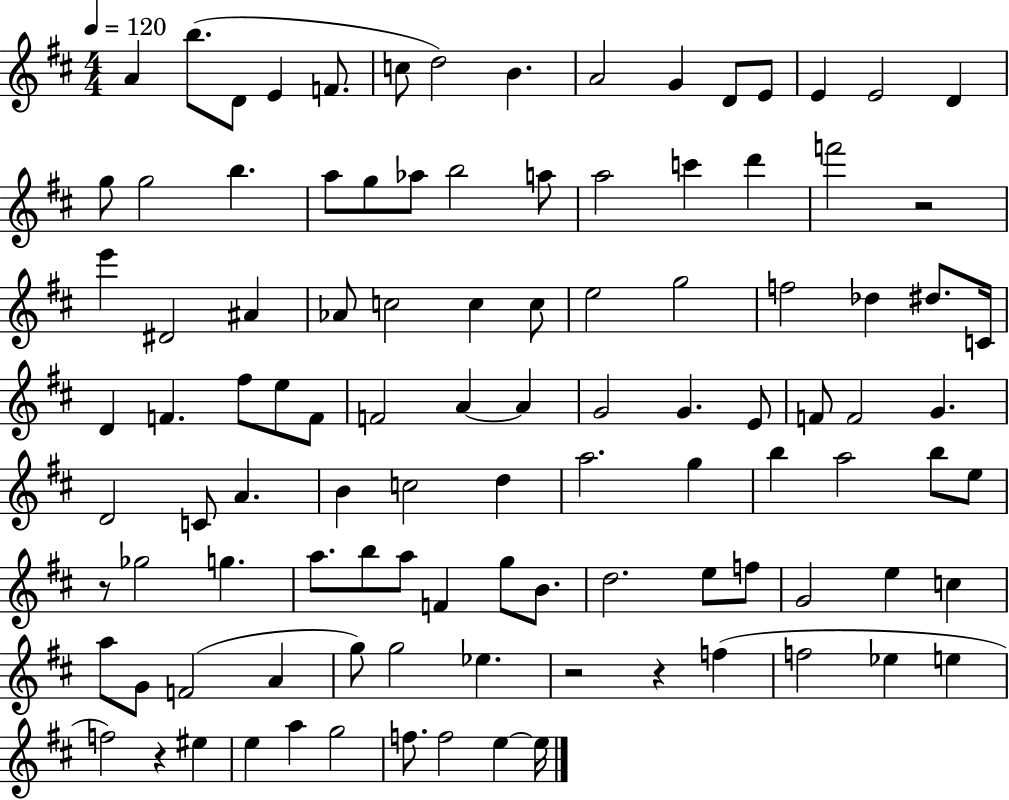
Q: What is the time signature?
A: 4/4